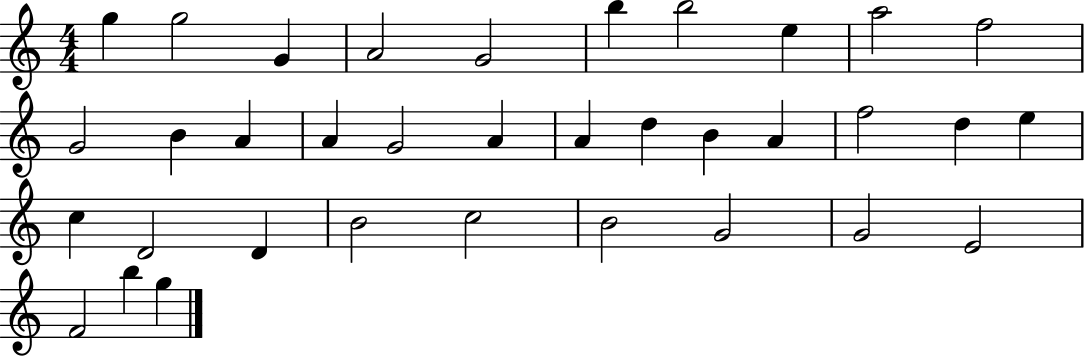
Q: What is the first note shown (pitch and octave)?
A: G5